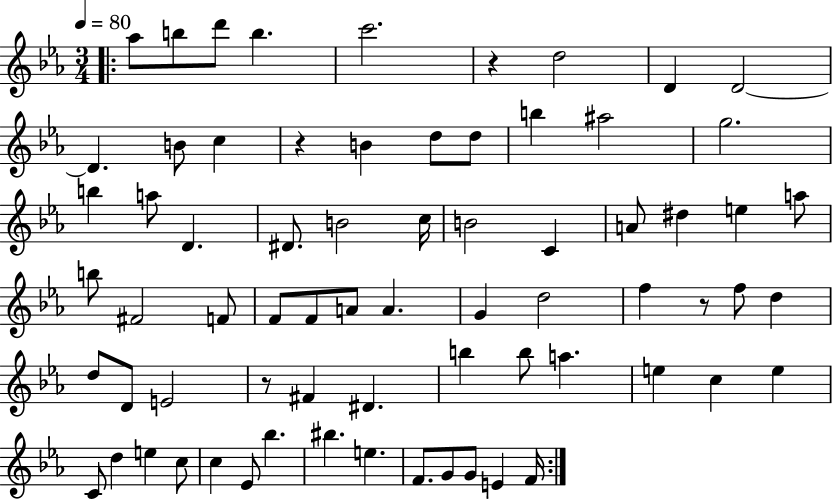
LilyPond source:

{
  \clef treble
  \numericTimeSignature
  \time 3/4
  \key ees \major
  \tempo 4 = 80
  \repeat volta 2 { \bar ".|:" aes''8 b''8 d'''8 b''4. | c'''2. | r4 d''2 | d'4 d'2~ | \break d'4. b'8 c''4 | r4 b'4 d''8 d''8 | b''4 ais''2 | g''2. | \break b''4 a''8 d'4. | dis'8. b'2 c''16 | b'2 c'4 | a'8 dis''4 e''4 a''8 | \break b''8 fis'2 f'8 | f'8 f'8 a'8 a'4. | g'4 d''2 | f''4 r8 f''8 d''4 | \break d''8 d'8 e'2 | r8 fis'4 dis'4. | b''4 b''8 a''4. | e''4 c''4 e''4 | \break c'8 d''4 e''4 c''8 | c''4 ees'8 bes''4. | bis''4. e''4. | f'8. g'8 g'8 e'4 f'16 | \break }
}